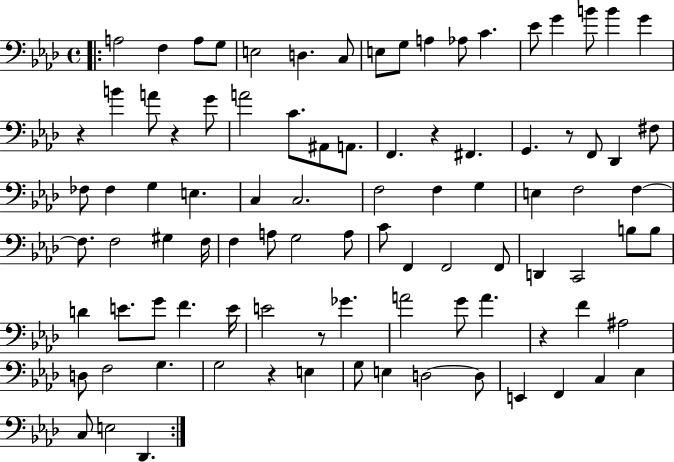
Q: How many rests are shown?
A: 7